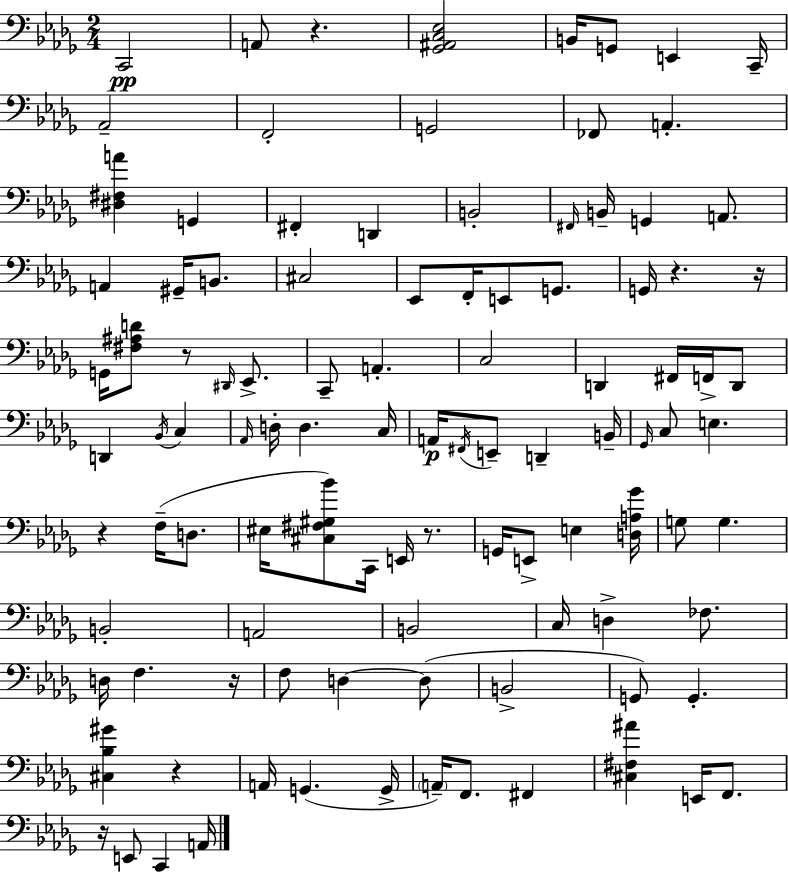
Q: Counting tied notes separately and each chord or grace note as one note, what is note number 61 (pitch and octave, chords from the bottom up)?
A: C2